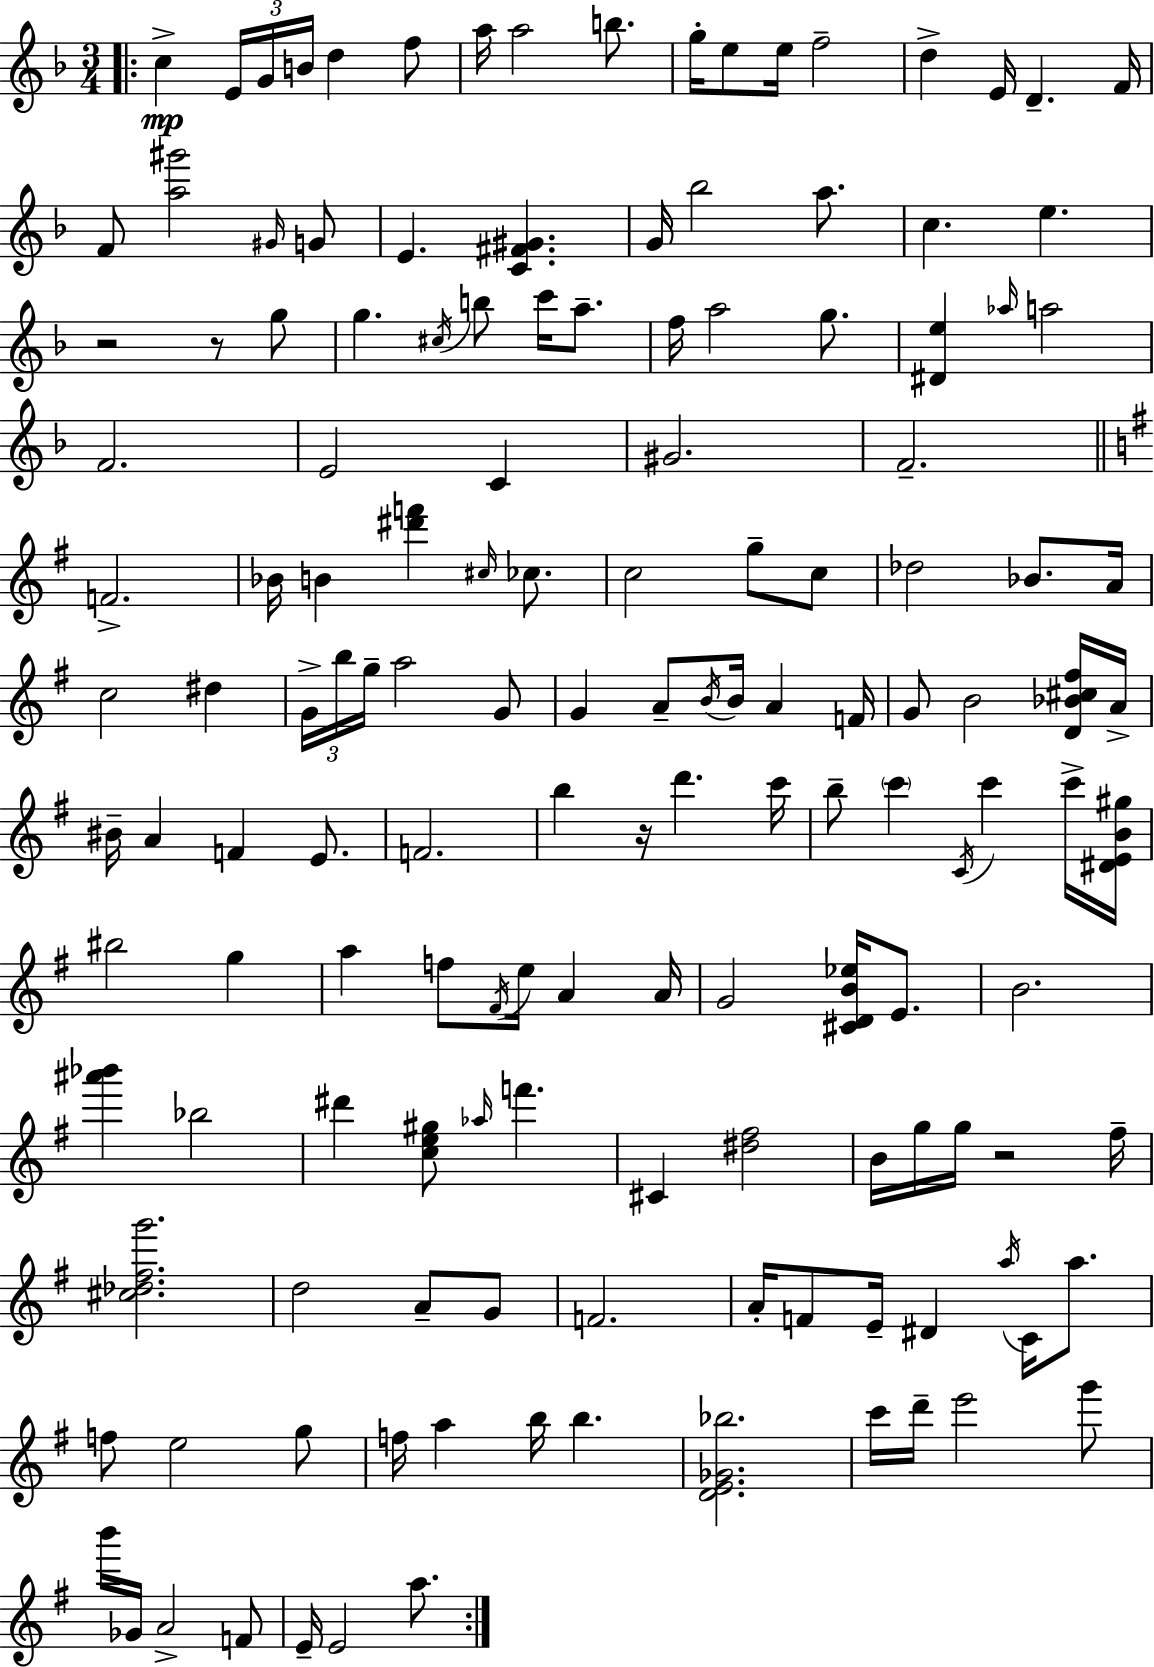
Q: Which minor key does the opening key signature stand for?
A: D minor